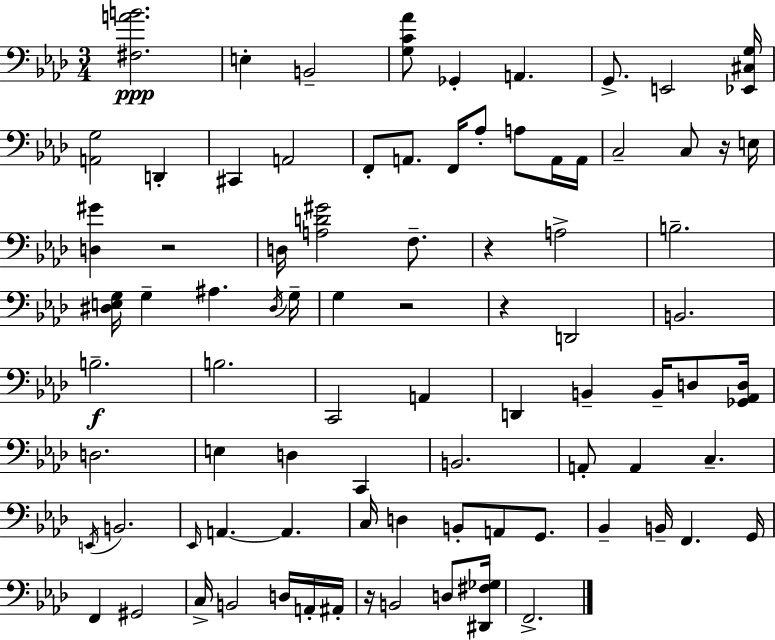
[F#3,A4,B4]/h. E3/q B2/h [G3,C4,Ab4]/e Gb2/q A2/q. G2/e. E2/h [Eb2,C#3,G3]/s [A2,G3]/h D2/q C#2/q A2/h F2/e A2/e. F2/s Ab3/e A3/e A2/s A2/s C3/h C3/e R/s E3/s [D3,G#4]/q R/h D3/s [A3,D4,G#4]/h F3/e. R/q A3/h B3/h. [D#3,E3,G3]/s G3/q A#3/q. {D#3/s} G3/s G3/q R/h R/q D2/h B2/h. B3/h. B3/h. C2/h A2/q D2/q B2/q B2/s D3/e [Gb2,Ab2,D3]/s D3/h. E3/q D3/q C2/q B2/h. A2/e A2/q C3/q. {E2/s} B2/h. {Eb2/s} A2/q. A2/q. C3/s D3/q B2/e A2/e G2/e. Bb2/q B2/s F2/q. G2/s F2/q G#2/h C3/s B2/h D3/s A2/s A#2/s R/s B2/h D3/e [D#2,F#3,Gb3]/s F2/h.